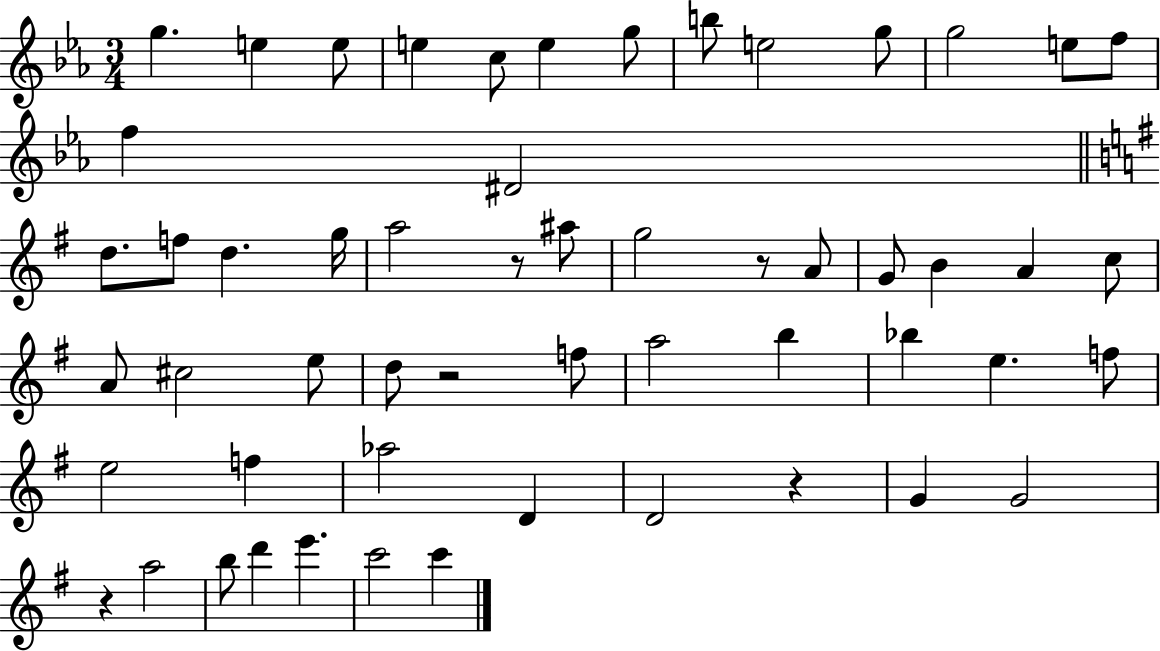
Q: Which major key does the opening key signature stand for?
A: Eb major